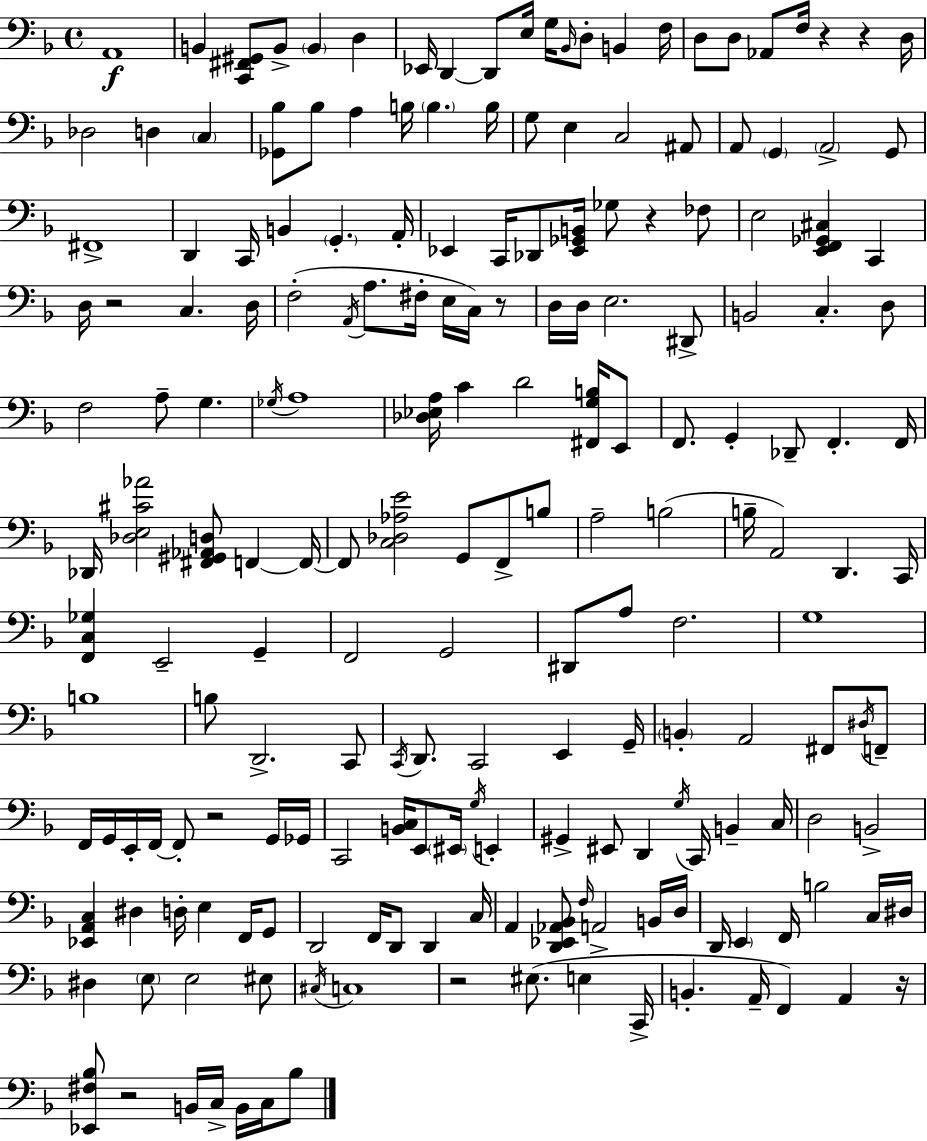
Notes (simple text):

A2/w B2/q [C2,F#2,G#2]/e B2/e B2/q D3/q Eb2/s D2/q D2/e E3/s G3/s {Bb2/s} D3/e B2/q F3/s D3/e D3/e Ab2/e F3/s R/q R/q D3/s Db3/h D3/q C3/q [Gb2,Bb3]/e Bb3/e A3/q B3/s B3/q. B3/s G3/e E3/q C3/h A#2/e A2/e G2/q A2/h G2/e F#2/w D2/q C2/s B2/q G2/q. A2/s Eb2/q C2/s Db2/e [Eb2,Gb2,B2]/s Gb3/e R/q Fb3/e E3/h [E2,F2,Gb2,C#3]/q C2/q D3/s R/h C3/q. D3/s F3/h {A2/s} A3/e. F#3/s E3/s C3/s R/e D3/s D3/s E3/h. D#2/e B2/h C3/q. D3/e F3/h A3/e G3/q. {Gb3/s} A3/w [Db3,Eb3,A3]/s C4/q D4/h [F#2,G3,B3]/s E2/e F2/e. G2/q Db2/e F2/q. F2/s Db2/s [Db3,E3,C#4,Ab4]/h [F#2,G#2,Ab2,D3]/e F2/q F2/s F2/e [C3,Db3,Ab3,E4]/h G2/e F2/e B3/e A3/h B3/h B3/s A2/h D2/q. C2/s [F2,C3,Gb3]/q E2/h G2/q F2/h G2/h D#2/e A3/e F3/h. G3/w B3/w B3/e D2/h. C2/e {C2/s} D2/e. C2/h E2/q G2/s B2/q A2/h F#2/e {D#3/s} F2/e F2/s G2/s E2/s F2/s F2/e R/h G2/s Gb2/s C2/h [B2,C3]/s E2/e E#2/s {G3/s} E2/q G#2/q E#2/e D2/q {G3/s} C2/s B2/q C3/s D3/h B2/h [Eb2,A2,C3]/q D#3/q D3/s E3/q F2/s G2/e D2/h F2/s D2/e D2/q C3/s A2/q [D2,Eb2,Ab2,Bb2]/e {F3/s} A2/h B2/s D3/s D2/s E2/q F2/s B3/h C3/s D#3/s D#3/q E3/e E3/h E#3/e {C#3/s} C3/w R/h E#3/e. E3/q C2/s B2/q. A2/s F2/q A2/q R/s [Eb2,F#3,Bb3]/e R/h B2/s C3/s B2/s C3/s Bb3/e